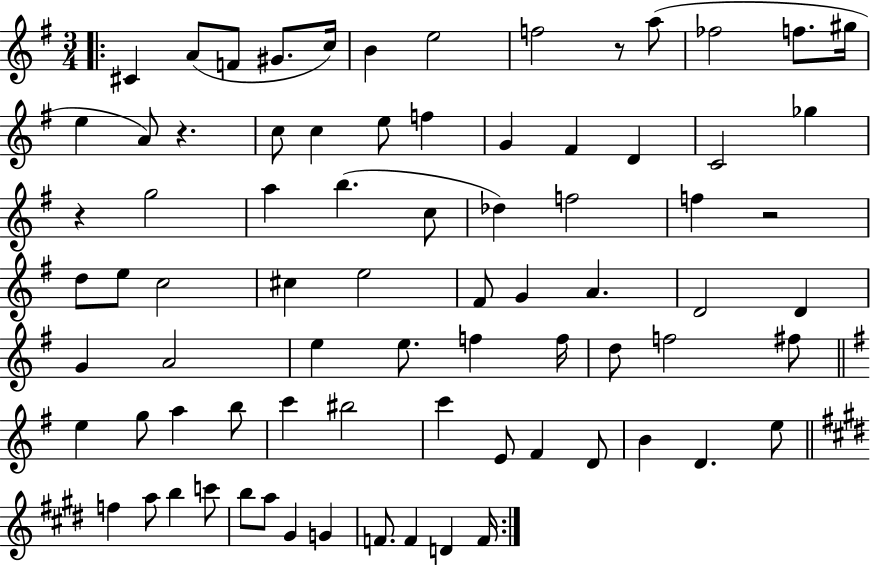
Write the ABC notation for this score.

X:1
T:
M:3/4
L:1/8
K:G
|: ^C2 (A =F ^G3/2 =c/2) | B2 e4 | =f4 z (a | _f4 =f3/2 ^g/2 |
e2 A) z3 | c c2 e =f2 | G2 F2 D2 | C4 _g2 |
z2 g4 | a2 (b3 c | _d2) =f4 | =f2 z4 |
d e c4 | ^c2 e4 | F G2 A3 | D4 D2 |
G2 A4 | e2 e3/2 =f2 =f/2 | d =f4 ^f ||
K:G
e2 g a2 b | c'2 ^b4 | c'2 E F2 D | B2 D3 e ||
K:E
=f2 a b2 =c' | b a G2 =G2 | =F3/2 =F2 =D2 =F/2 :|